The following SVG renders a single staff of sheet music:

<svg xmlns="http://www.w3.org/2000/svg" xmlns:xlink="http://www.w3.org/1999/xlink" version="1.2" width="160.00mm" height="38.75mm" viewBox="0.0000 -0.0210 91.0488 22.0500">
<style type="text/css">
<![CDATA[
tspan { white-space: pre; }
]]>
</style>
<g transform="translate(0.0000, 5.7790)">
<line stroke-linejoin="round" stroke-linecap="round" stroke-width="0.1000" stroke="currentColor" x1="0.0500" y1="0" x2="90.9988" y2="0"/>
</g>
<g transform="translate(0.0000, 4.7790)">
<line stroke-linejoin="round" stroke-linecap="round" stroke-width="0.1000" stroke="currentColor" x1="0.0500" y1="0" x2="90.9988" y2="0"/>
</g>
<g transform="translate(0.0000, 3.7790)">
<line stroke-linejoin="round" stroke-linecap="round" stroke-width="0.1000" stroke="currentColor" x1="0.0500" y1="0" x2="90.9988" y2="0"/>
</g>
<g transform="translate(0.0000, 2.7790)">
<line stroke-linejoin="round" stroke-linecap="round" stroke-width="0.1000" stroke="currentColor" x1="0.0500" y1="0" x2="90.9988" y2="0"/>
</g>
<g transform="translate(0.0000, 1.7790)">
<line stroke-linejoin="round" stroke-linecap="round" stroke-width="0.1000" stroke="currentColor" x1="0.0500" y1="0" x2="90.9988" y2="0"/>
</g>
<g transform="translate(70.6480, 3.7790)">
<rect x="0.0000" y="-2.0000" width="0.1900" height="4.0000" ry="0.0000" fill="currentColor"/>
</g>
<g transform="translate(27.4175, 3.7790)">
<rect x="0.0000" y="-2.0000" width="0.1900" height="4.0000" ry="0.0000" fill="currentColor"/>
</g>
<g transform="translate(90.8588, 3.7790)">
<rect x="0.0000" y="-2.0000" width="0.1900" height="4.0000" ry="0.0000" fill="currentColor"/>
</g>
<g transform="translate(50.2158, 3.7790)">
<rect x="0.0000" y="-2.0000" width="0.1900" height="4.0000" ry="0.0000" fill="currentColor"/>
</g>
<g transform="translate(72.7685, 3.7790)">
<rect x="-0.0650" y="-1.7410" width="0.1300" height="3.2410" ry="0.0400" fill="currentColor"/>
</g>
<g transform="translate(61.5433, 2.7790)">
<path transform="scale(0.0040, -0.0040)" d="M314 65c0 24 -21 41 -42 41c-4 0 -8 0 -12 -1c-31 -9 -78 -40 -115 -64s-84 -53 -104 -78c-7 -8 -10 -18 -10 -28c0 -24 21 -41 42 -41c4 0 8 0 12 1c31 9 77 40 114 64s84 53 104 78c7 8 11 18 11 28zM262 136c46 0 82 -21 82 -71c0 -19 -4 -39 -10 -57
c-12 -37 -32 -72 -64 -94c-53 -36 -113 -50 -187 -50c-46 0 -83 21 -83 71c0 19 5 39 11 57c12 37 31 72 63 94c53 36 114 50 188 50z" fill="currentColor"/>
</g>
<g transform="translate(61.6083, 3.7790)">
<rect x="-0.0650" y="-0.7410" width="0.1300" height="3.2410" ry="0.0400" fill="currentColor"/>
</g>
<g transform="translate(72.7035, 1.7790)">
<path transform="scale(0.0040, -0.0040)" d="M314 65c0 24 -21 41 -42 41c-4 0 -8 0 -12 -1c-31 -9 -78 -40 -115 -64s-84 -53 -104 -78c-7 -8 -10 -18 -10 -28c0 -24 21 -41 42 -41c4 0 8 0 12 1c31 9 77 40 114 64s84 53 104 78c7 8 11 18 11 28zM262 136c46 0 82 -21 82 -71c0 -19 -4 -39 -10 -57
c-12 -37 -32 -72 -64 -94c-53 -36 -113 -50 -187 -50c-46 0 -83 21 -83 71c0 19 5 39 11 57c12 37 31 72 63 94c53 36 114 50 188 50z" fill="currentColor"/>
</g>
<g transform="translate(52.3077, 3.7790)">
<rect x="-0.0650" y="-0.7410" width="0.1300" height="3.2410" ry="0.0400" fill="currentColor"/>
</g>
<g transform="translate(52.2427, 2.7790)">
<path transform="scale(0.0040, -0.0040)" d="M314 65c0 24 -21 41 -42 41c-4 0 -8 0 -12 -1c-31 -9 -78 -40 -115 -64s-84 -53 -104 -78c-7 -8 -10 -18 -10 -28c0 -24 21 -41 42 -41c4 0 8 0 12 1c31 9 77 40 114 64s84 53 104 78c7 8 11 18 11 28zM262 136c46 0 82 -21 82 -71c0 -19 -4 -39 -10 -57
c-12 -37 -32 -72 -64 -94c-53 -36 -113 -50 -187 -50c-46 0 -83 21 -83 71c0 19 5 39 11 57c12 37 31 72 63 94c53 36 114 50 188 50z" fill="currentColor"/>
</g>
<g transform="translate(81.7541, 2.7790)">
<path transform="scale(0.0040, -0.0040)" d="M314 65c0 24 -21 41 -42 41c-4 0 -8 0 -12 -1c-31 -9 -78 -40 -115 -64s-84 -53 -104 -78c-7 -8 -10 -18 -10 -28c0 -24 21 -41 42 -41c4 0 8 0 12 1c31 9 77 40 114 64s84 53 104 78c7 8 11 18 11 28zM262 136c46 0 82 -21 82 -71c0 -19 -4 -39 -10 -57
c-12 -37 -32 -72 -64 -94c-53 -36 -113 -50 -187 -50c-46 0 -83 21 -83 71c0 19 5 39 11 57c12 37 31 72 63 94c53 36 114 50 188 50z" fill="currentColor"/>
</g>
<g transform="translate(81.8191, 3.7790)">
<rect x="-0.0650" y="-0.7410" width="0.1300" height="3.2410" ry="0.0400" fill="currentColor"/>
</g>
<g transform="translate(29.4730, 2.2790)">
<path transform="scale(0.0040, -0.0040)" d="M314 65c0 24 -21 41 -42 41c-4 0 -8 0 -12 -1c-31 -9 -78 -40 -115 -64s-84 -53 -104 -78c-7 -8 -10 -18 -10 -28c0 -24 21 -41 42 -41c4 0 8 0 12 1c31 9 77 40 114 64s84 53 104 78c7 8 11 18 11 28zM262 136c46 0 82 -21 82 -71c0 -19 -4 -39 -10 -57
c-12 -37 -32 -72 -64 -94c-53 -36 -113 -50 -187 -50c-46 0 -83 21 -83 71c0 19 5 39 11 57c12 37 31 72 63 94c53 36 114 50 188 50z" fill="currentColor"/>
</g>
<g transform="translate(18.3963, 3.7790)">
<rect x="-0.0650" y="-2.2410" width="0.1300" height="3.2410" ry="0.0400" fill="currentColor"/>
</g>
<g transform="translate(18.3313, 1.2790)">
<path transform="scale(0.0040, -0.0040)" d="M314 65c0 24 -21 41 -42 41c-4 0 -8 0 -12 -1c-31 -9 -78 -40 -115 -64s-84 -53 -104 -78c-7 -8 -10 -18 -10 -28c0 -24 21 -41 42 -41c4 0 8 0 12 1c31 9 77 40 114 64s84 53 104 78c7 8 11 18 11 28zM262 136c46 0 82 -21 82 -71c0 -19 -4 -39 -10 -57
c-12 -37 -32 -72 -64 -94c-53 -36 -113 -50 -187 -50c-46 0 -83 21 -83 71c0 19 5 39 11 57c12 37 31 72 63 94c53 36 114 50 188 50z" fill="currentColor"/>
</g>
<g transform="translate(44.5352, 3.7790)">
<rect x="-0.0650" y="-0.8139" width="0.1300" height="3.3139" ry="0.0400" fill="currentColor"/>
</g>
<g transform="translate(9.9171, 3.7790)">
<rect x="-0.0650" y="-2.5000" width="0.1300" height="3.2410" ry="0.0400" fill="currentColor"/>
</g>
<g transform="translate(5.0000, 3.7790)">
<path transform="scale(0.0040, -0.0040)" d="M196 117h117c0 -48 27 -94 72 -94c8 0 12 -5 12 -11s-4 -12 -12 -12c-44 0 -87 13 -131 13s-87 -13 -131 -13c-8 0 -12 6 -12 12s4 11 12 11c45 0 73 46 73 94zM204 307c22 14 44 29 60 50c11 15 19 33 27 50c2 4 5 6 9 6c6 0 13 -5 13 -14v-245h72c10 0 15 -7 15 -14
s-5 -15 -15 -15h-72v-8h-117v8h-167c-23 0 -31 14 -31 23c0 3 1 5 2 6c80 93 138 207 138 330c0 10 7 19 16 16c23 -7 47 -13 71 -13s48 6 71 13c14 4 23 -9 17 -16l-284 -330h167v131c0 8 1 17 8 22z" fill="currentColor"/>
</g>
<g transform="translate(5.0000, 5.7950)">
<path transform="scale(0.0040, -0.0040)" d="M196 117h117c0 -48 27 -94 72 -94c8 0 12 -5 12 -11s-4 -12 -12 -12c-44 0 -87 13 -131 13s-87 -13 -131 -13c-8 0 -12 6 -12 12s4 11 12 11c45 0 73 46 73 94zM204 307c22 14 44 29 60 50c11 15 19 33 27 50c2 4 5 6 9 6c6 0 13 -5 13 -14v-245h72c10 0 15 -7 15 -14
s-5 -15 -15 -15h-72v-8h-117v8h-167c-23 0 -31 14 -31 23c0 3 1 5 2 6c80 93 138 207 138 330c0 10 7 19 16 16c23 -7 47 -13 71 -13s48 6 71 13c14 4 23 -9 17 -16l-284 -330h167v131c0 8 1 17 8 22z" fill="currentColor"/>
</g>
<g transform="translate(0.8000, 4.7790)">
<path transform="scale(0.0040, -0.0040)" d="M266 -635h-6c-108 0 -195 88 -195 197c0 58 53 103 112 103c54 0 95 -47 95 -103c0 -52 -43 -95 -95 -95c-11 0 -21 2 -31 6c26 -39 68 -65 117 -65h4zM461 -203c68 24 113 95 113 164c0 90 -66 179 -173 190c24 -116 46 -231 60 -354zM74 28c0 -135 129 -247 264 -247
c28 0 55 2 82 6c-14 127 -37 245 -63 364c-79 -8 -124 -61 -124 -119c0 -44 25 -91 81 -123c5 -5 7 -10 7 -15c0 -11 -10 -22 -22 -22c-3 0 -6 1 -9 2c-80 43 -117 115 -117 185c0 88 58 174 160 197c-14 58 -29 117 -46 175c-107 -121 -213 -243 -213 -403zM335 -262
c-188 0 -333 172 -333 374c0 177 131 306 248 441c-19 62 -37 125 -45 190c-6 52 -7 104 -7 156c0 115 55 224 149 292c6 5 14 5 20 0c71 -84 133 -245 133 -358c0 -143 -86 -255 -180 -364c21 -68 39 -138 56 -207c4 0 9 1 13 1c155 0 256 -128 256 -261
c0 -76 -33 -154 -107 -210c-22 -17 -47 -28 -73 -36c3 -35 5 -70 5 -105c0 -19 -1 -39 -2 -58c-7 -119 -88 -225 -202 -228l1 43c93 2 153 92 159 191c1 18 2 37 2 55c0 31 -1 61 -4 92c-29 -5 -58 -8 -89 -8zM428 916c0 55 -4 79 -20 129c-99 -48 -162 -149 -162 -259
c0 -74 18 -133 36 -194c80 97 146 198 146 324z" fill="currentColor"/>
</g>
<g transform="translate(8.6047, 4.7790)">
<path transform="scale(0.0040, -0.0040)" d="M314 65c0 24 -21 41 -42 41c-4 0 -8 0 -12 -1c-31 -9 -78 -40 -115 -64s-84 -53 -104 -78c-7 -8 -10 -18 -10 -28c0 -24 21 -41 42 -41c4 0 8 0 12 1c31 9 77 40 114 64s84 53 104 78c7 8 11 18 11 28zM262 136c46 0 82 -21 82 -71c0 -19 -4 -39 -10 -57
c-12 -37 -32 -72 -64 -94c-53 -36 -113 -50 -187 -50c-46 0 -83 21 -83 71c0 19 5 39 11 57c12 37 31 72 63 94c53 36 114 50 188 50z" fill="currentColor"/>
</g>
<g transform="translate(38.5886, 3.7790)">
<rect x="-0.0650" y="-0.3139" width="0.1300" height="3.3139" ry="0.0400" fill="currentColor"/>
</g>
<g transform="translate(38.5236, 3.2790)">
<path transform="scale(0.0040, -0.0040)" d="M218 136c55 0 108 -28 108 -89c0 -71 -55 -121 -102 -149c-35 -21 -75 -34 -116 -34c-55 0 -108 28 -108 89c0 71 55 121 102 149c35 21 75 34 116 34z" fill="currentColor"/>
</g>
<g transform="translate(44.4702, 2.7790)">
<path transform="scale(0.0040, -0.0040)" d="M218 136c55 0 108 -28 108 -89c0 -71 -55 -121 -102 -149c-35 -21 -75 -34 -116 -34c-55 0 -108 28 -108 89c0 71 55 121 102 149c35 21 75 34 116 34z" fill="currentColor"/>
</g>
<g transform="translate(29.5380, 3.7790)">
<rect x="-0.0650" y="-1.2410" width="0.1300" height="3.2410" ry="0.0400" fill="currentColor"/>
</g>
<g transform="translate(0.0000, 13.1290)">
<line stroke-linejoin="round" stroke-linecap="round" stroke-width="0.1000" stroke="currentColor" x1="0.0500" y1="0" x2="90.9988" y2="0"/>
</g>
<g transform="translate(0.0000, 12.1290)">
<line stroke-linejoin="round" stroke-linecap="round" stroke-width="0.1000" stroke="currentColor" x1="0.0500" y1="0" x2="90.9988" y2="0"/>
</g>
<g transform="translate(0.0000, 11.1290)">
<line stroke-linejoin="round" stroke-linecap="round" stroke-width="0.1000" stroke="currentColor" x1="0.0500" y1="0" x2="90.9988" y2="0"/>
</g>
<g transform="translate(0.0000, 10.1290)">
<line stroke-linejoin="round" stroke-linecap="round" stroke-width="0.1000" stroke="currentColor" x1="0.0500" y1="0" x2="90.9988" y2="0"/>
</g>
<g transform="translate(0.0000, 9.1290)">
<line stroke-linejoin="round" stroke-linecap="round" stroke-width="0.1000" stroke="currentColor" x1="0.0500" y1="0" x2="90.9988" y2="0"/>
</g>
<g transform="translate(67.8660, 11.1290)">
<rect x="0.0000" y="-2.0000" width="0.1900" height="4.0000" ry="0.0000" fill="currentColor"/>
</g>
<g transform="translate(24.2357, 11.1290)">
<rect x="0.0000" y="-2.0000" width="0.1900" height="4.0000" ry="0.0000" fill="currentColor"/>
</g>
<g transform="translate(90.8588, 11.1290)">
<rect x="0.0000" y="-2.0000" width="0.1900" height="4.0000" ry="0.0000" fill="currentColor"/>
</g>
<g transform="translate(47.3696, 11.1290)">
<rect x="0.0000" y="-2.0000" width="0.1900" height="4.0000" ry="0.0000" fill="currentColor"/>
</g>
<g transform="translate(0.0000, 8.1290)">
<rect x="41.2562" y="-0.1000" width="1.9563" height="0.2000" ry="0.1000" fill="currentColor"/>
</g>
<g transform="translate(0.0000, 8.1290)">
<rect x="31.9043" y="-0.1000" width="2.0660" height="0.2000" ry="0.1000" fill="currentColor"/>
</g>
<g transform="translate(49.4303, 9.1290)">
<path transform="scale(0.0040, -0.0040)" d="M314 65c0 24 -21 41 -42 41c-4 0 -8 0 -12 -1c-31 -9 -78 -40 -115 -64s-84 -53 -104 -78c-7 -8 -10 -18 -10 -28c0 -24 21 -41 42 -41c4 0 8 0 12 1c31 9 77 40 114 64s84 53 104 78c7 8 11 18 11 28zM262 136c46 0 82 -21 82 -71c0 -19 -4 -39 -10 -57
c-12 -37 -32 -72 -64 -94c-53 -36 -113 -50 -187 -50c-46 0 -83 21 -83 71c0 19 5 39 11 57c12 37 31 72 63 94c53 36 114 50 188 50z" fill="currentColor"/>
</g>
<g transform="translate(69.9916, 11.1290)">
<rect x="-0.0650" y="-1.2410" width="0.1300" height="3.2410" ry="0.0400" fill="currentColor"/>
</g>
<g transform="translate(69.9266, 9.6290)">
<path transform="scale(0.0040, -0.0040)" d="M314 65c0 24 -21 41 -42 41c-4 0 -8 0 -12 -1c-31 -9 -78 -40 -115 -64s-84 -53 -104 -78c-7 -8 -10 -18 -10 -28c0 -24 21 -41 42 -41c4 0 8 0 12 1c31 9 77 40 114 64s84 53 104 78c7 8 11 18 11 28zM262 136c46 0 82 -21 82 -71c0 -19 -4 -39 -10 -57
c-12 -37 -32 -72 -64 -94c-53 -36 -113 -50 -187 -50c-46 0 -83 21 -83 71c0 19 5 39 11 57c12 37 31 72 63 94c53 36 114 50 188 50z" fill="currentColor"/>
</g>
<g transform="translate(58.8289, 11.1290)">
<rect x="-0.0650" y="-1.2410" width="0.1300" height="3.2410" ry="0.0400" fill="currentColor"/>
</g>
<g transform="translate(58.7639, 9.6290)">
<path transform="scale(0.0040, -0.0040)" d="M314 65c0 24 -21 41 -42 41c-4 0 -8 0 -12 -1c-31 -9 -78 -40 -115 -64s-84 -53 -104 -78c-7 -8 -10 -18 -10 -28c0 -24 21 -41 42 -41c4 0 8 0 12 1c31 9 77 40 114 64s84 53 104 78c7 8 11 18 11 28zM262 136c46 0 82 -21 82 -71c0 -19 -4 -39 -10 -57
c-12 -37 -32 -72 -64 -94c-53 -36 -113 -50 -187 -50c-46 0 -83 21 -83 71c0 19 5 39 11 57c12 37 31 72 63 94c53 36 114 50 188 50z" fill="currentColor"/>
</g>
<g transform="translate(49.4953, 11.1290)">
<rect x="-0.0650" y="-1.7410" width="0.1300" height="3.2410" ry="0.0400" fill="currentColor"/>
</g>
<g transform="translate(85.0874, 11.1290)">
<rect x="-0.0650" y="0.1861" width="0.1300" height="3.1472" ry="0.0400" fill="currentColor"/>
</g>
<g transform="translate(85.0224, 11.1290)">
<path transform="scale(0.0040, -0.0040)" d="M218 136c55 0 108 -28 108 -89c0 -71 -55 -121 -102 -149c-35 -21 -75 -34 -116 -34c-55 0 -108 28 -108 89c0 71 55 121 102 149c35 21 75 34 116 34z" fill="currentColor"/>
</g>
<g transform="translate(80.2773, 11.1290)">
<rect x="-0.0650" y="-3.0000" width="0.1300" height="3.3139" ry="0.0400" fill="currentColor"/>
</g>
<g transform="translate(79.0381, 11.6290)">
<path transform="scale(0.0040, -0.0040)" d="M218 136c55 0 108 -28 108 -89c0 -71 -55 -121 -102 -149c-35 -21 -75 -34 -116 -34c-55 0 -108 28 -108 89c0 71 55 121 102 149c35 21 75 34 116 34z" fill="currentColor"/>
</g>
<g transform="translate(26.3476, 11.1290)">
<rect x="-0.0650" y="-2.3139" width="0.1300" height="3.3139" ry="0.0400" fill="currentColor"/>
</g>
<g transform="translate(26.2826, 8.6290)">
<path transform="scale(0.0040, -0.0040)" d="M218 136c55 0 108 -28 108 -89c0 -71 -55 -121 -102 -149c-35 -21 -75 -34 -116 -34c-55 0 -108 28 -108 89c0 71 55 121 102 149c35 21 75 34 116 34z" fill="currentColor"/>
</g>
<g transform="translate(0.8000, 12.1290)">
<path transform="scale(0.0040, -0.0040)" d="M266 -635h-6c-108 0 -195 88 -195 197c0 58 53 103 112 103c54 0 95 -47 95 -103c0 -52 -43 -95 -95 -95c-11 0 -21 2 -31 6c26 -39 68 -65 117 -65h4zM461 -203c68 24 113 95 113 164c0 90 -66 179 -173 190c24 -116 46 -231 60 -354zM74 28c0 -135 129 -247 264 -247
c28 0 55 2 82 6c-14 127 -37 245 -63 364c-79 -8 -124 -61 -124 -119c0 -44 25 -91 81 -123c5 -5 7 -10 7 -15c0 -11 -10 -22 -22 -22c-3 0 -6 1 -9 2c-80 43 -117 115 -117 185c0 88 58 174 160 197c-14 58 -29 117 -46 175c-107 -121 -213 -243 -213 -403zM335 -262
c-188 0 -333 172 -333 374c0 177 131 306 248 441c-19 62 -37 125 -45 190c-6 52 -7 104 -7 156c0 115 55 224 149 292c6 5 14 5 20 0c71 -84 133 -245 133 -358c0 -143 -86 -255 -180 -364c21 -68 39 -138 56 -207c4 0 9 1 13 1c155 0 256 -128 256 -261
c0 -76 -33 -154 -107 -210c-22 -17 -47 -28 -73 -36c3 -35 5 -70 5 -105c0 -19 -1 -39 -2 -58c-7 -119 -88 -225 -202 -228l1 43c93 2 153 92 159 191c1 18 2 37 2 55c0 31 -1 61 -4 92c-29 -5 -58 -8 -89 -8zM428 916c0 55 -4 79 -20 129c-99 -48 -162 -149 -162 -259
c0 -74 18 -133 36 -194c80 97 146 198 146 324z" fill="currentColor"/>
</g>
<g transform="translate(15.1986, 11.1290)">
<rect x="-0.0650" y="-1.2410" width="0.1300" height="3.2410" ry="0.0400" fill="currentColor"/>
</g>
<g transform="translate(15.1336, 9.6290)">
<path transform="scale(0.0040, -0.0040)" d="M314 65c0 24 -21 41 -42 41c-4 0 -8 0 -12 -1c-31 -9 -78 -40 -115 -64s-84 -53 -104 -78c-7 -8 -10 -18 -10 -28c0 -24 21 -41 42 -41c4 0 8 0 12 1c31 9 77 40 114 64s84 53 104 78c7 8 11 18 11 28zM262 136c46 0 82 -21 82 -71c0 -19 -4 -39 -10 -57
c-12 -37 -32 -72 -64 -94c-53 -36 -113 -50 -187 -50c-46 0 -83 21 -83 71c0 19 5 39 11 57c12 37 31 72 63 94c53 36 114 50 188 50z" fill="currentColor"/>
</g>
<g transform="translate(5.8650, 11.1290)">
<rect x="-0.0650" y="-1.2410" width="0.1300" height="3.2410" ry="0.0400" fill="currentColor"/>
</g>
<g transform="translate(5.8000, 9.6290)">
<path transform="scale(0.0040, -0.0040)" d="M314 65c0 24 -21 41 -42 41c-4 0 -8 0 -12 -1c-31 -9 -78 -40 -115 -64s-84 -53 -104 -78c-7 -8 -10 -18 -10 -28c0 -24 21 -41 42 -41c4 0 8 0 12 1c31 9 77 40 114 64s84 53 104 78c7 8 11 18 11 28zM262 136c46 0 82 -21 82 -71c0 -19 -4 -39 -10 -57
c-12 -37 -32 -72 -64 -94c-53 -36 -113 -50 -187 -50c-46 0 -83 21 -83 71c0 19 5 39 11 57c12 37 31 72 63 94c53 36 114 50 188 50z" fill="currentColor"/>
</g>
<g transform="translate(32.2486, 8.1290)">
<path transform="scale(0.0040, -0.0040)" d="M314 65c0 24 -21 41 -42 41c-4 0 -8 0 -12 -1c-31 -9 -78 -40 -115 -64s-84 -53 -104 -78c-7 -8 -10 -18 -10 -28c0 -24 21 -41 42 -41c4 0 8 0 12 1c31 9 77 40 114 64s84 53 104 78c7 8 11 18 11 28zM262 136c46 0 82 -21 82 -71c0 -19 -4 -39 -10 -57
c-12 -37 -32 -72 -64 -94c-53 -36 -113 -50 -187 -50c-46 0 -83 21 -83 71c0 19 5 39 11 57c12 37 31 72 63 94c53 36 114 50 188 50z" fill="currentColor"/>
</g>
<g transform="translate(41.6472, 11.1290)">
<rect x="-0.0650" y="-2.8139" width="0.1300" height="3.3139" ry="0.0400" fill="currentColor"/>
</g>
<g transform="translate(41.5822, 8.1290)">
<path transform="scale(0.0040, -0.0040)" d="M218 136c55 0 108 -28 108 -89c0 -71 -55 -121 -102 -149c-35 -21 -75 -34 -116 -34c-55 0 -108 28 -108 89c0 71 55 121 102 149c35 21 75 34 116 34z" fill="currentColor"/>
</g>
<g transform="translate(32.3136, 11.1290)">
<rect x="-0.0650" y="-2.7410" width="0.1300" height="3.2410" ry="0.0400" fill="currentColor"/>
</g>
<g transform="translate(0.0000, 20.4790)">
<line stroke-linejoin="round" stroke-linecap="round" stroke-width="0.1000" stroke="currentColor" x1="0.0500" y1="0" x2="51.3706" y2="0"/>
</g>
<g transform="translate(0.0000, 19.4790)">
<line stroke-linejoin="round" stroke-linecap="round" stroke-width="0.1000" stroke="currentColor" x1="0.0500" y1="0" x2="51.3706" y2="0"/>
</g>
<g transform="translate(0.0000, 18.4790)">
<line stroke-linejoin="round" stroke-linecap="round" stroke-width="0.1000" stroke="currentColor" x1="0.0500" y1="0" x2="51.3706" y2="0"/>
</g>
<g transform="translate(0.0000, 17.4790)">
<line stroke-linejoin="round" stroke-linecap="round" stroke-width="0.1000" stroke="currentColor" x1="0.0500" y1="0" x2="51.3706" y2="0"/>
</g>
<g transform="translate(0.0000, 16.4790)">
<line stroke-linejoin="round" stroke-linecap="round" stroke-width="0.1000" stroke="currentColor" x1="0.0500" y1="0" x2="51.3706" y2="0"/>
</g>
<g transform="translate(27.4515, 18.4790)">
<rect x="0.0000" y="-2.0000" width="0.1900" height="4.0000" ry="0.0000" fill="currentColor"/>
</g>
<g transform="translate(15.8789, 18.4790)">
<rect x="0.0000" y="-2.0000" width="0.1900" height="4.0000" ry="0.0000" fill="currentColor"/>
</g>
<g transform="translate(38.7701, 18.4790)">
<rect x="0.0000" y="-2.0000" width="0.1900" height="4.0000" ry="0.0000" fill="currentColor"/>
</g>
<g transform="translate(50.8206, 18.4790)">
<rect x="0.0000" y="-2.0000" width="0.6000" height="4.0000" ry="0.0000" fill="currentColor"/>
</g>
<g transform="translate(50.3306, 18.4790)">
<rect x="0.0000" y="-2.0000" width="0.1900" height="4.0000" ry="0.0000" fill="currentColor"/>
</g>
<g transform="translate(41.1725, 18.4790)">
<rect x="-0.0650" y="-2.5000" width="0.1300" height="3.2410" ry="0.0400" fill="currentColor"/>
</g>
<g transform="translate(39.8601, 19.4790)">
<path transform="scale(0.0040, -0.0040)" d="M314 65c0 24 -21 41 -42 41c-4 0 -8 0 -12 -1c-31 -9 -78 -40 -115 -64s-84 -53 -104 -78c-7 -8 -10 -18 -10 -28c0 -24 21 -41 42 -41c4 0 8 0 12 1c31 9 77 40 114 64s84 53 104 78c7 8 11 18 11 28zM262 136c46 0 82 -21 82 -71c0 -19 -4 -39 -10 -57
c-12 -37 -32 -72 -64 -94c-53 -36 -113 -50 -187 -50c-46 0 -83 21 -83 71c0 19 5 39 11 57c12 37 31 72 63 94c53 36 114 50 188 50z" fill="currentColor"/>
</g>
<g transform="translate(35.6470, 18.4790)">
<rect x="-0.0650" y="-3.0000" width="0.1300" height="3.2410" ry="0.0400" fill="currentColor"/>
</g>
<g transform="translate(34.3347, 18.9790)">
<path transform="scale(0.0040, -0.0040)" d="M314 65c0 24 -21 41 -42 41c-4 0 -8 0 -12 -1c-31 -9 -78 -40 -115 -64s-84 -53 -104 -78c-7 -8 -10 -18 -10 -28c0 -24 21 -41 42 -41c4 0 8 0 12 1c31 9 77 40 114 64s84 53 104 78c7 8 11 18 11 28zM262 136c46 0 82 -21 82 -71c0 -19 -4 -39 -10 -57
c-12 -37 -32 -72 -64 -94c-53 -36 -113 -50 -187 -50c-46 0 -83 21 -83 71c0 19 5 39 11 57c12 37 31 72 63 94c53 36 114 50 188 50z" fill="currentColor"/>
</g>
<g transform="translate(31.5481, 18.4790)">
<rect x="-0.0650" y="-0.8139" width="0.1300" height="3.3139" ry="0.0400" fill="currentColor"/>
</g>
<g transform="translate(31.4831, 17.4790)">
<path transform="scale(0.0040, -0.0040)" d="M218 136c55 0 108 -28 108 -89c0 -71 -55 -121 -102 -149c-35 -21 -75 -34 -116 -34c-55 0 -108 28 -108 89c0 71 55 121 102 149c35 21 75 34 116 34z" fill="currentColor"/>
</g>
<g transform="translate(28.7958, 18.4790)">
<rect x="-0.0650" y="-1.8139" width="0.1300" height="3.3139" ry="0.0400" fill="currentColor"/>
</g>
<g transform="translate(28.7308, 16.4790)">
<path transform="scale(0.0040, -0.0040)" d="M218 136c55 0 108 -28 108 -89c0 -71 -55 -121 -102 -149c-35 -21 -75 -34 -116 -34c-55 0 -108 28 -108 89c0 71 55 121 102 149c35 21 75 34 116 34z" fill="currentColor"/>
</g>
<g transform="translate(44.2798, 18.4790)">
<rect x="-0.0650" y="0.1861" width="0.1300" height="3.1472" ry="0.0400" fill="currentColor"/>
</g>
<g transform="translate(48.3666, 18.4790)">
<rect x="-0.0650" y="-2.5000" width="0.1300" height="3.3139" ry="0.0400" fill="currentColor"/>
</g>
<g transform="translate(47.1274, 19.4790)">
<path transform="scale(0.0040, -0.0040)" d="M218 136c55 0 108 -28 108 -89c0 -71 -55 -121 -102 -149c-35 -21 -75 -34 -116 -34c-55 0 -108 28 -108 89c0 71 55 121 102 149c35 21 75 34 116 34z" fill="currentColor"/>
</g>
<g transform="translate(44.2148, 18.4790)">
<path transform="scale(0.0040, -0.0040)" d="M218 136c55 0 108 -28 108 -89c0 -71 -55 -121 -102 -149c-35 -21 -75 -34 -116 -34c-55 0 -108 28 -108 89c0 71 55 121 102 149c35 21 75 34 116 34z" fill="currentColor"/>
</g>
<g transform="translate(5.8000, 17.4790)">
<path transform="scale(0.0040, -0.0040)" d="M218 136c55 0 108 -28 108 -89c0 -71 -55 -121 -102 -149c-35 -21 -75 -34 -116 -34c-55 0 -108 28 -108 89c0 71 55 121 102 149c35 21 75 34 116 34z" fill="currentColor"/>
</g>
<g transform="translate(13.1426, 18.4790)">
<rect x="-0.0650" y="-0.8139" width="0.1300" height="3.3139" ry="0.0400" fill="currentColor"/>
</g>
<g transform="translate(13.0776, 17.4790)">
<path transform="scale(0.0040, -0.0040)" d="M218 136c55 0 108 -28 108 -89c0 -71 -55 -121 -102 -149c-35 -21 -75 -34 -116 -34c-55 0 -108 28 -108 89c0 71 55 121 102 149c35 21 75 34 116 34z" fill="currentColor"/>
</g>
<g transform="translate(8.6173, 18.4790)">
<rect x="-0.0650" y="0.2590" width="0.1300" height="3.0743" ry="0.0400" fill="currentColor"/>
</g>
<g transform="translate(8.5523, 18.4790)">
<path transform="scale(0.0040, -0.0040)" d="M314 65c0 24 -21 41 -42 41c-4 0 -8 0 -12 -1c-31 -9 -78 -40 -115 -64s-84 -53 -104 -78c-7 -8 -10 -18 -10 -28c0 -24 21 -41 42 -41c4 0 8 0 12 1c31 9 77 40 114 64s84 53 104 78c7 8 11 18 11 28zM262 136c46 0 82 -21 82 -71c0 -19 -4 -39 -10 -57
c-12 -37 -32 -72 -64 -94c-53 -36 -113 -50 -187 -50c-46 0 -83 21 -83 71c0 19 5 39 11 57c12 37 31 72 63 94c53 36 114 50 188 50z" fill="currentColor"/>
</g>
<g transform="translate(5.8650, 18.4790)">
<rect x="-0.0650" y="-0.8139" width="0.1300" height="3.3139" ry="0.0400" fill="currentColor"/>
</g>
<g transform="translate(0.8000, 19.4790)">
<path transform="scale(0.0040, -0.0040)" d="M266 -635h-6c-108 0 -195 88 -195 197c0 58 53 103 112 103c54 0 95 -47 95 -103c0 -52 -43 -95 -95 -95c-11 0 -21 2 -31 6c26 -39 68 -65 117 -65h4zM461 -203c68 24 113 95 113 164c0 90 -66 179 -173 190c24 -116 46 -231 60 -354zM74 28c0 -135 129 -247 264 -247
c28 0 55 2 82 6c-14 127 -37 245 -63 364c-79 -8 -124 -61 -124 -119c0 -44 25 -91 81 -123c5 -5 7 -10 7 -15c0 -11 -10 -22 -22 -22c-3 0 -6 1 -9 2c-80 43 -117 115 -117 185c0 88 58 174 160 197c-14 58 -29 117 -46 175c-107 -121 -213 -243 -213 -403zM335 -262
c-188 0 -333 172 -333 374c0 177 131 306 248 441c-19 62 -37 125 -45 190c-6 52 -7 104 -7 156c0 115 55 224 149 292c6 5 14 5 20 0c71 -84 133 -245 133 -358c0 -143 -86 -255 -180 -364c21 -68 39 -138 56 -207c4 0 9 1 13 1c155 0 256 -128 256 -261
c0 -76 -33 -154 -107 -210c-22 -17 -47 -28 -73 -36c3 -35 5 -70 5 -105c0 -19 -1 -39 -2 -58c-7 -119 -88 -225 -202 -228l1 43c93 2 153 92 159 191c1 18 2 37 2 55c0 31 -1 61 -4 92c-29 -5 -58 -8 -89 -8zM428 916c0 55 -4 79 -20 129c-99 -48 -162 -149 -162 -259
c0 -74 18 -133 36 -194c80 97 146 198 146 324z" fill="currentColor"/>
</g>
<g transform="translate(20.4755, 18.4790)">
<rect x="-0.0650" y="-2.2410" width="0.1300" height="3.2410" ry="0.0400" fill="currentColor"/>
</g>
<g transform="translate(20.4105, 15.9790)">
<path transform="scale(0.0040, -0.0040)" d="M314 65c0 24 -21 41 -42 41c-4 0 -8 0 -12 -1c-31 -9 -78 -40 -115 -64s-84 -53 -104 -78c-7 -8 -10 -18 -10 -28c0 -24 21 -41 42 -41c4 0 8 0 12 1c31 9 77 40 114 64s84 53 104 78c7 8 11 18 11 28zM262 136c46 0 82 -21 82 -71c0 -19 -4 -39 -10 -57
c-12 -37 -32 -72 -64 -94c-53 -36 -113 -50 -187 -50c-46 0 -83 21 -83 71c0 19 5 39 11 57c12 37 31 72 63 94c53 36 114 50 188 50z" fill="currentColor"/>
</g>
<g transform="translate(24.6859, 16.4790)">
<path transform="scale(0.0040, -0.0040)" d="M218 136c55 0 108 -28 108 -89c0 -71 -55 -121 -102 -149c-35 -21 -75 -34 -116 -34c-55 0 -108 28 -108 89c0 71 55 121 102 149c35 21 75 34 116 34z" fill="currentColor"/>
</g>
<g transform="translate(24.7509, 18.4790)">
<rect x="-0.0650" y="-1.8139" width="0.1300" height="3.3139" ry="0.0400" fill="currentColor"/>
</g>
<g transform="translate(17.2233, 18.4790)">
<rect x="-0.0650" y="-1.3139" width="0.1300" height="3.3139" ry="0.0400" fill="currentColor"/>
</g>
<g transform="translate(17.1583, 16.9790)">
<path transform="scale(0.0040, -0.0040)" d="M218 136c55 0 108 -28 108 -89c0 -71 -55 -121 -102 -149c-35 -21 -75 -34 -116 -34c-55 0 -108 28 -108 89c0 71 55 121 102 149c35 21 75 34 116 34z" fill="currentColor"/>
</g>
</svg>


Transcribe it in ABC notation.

X:1
T:
M:4/4
L:1/8
K:C
G4 g4 | e4 c2 d2 | d4 d4 | f4 d4 |
e4 e4 | g2 a4 a2 | f4 e4 | e4 A2 B2 |
d2 B4 d2 | e2 g4 f2 | f2 d2 A4 | G4 B2 G2 |]